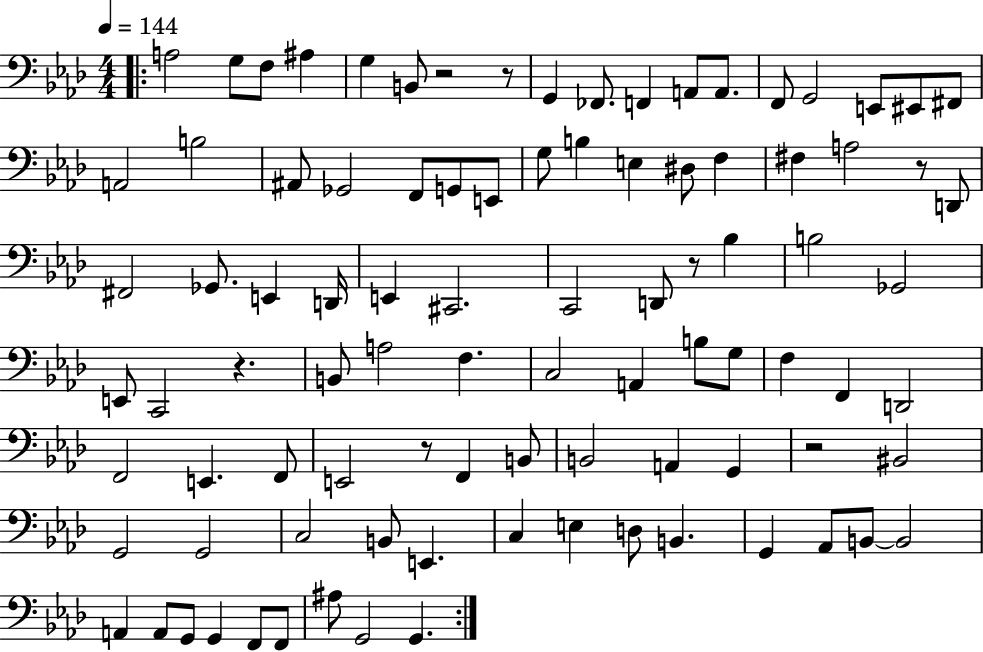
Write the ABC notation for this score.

X:1
T:
M:4/4
L:1/8
Q:1/4=144
K:Ab clef=bass
|: =A,4 G, F, ^A,2 | G,2 =B,, z4 z | G,,2 _F,,3/2 =F,,2 =A,, =A,,3/2 | F,, G,,4 =E,, ^E,, ^F,, |
=A,,4 =B,4 | ^A,, _G,,4 F,, =G,, =E,, | G, =B,2 =E,2 ^D, F,2 | ^F,2 =A,4 z =D,, |
^F,,4 _G,,3/2 =E,,2 =D,,/2 | =E,,2 ^C,,6 | C,,4 =D,, z B,2 | =B,4 _G,,4 |
=E,, C,,4 z3 | =B,, =A,4 F,3 | C,4 =A,,2 =B, G, | F,2 F,,2 =D,,4 |
F,,4 =E,,3 F,, | =E,,4 z F,,2 =B,, | =B,,4 =A,,2 G,,2 | z4 ^B,,4 |
G,,4 G,,4 | C,4 =B,, =E,,3 | C,2 =E,2 =D, =B,,3 | G,,2 A,, =B,,- =B,,4 |
=A,,2 =A,, G,, G,,2 F,, F,, | ^A, G,,4 G,,3 :|